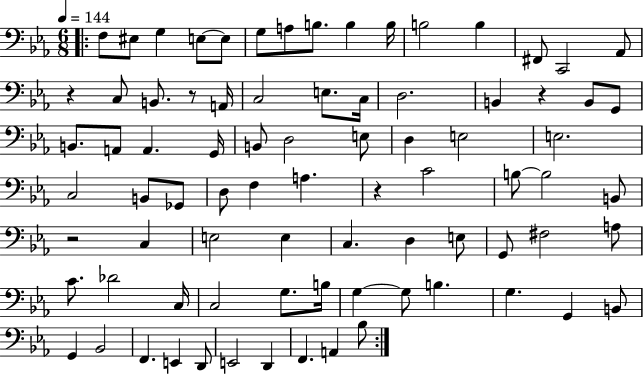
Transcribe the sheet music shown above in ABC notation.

X:1
T:
M:6/8
L:1/8
Q:1/4=144
K:Eb clef=bass
|: F, ^E, G,2 =E,- =E, | G, =A, =B,3/2 =B,2 =B,/2 | =B,4 =B,2 | ^F,, C,,4 A,, |
z2 C, =B,,3/2 z =A,,/2 | C,4 =E,3/2 C,/2 | D,6 | =B,,2 z2 =B,, G,, |
=B,,3/2 =A,, =A,,3 G,,/2 | =B,, D,4 =E, | D,2 =E,4 | =E,6 |
C,4 =B,, _G,, | D, F,2 =A,3 | z2 C4 | =B,- =B,4 =B,, |
z4 C,2 | =E,4 =E,2 | C,3 D,2 =E, | G,, ^F,4 =A, |
C3/2 _D4 C,/2 | C,4 G,3/2 =B,/2 | G,2- G, =B,3 | G,3 G,,2 =B,, |
G,,2 B,,4 | F,,3 =E,,2 D,, | =E,,4 D,,2 | F,,3 =A,,2 B, :|